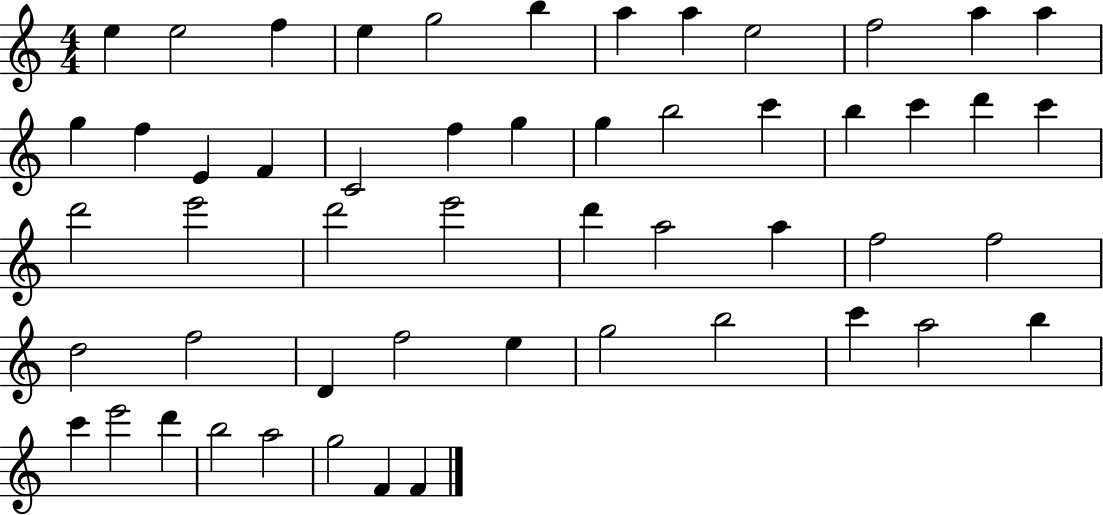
{
  \clef treble
  \numericTimeSignature
  \time 4/4
  \key c \major
  e''4 e''2 f''4 | e''4 g''2 b''4 | a''4 a''4 e''2 | f''2 a''4 a''4 | \break g''4 f''4 e'4 f'4 | c'2 f''4 g''4 | g''4 b''2 c'''4 | b''4 c'''4 d'''4 c'''4 | \break d'''2 e'''2 | d'''2 e'''2 | d'''4 a''2 a''4 | f''2 f''2 | \break d''2 f''2 | d'4 f''2 e''4 | g''2 b''2 | c'''4 a''2 b''4 | \break c'''4 e'''2 d'''4 | b''2 a''2 | g''2 f'4 f'4 | \bar "|."
}